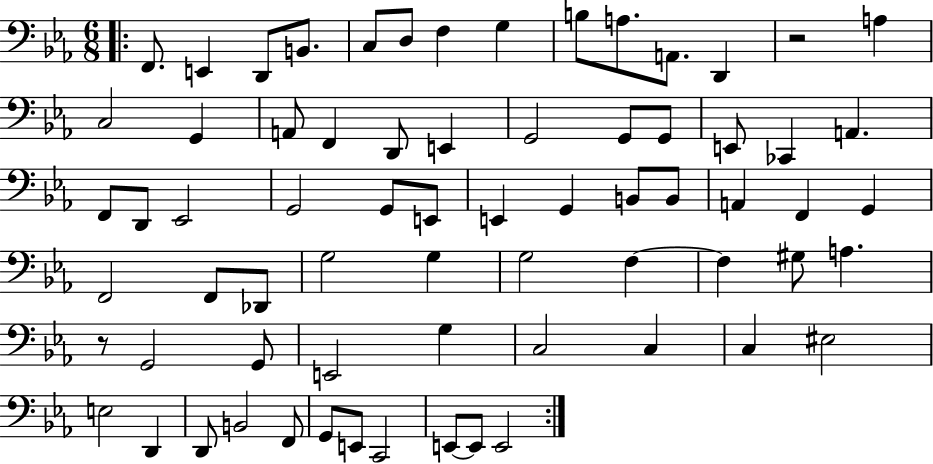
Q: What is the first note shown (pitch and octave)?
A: F2